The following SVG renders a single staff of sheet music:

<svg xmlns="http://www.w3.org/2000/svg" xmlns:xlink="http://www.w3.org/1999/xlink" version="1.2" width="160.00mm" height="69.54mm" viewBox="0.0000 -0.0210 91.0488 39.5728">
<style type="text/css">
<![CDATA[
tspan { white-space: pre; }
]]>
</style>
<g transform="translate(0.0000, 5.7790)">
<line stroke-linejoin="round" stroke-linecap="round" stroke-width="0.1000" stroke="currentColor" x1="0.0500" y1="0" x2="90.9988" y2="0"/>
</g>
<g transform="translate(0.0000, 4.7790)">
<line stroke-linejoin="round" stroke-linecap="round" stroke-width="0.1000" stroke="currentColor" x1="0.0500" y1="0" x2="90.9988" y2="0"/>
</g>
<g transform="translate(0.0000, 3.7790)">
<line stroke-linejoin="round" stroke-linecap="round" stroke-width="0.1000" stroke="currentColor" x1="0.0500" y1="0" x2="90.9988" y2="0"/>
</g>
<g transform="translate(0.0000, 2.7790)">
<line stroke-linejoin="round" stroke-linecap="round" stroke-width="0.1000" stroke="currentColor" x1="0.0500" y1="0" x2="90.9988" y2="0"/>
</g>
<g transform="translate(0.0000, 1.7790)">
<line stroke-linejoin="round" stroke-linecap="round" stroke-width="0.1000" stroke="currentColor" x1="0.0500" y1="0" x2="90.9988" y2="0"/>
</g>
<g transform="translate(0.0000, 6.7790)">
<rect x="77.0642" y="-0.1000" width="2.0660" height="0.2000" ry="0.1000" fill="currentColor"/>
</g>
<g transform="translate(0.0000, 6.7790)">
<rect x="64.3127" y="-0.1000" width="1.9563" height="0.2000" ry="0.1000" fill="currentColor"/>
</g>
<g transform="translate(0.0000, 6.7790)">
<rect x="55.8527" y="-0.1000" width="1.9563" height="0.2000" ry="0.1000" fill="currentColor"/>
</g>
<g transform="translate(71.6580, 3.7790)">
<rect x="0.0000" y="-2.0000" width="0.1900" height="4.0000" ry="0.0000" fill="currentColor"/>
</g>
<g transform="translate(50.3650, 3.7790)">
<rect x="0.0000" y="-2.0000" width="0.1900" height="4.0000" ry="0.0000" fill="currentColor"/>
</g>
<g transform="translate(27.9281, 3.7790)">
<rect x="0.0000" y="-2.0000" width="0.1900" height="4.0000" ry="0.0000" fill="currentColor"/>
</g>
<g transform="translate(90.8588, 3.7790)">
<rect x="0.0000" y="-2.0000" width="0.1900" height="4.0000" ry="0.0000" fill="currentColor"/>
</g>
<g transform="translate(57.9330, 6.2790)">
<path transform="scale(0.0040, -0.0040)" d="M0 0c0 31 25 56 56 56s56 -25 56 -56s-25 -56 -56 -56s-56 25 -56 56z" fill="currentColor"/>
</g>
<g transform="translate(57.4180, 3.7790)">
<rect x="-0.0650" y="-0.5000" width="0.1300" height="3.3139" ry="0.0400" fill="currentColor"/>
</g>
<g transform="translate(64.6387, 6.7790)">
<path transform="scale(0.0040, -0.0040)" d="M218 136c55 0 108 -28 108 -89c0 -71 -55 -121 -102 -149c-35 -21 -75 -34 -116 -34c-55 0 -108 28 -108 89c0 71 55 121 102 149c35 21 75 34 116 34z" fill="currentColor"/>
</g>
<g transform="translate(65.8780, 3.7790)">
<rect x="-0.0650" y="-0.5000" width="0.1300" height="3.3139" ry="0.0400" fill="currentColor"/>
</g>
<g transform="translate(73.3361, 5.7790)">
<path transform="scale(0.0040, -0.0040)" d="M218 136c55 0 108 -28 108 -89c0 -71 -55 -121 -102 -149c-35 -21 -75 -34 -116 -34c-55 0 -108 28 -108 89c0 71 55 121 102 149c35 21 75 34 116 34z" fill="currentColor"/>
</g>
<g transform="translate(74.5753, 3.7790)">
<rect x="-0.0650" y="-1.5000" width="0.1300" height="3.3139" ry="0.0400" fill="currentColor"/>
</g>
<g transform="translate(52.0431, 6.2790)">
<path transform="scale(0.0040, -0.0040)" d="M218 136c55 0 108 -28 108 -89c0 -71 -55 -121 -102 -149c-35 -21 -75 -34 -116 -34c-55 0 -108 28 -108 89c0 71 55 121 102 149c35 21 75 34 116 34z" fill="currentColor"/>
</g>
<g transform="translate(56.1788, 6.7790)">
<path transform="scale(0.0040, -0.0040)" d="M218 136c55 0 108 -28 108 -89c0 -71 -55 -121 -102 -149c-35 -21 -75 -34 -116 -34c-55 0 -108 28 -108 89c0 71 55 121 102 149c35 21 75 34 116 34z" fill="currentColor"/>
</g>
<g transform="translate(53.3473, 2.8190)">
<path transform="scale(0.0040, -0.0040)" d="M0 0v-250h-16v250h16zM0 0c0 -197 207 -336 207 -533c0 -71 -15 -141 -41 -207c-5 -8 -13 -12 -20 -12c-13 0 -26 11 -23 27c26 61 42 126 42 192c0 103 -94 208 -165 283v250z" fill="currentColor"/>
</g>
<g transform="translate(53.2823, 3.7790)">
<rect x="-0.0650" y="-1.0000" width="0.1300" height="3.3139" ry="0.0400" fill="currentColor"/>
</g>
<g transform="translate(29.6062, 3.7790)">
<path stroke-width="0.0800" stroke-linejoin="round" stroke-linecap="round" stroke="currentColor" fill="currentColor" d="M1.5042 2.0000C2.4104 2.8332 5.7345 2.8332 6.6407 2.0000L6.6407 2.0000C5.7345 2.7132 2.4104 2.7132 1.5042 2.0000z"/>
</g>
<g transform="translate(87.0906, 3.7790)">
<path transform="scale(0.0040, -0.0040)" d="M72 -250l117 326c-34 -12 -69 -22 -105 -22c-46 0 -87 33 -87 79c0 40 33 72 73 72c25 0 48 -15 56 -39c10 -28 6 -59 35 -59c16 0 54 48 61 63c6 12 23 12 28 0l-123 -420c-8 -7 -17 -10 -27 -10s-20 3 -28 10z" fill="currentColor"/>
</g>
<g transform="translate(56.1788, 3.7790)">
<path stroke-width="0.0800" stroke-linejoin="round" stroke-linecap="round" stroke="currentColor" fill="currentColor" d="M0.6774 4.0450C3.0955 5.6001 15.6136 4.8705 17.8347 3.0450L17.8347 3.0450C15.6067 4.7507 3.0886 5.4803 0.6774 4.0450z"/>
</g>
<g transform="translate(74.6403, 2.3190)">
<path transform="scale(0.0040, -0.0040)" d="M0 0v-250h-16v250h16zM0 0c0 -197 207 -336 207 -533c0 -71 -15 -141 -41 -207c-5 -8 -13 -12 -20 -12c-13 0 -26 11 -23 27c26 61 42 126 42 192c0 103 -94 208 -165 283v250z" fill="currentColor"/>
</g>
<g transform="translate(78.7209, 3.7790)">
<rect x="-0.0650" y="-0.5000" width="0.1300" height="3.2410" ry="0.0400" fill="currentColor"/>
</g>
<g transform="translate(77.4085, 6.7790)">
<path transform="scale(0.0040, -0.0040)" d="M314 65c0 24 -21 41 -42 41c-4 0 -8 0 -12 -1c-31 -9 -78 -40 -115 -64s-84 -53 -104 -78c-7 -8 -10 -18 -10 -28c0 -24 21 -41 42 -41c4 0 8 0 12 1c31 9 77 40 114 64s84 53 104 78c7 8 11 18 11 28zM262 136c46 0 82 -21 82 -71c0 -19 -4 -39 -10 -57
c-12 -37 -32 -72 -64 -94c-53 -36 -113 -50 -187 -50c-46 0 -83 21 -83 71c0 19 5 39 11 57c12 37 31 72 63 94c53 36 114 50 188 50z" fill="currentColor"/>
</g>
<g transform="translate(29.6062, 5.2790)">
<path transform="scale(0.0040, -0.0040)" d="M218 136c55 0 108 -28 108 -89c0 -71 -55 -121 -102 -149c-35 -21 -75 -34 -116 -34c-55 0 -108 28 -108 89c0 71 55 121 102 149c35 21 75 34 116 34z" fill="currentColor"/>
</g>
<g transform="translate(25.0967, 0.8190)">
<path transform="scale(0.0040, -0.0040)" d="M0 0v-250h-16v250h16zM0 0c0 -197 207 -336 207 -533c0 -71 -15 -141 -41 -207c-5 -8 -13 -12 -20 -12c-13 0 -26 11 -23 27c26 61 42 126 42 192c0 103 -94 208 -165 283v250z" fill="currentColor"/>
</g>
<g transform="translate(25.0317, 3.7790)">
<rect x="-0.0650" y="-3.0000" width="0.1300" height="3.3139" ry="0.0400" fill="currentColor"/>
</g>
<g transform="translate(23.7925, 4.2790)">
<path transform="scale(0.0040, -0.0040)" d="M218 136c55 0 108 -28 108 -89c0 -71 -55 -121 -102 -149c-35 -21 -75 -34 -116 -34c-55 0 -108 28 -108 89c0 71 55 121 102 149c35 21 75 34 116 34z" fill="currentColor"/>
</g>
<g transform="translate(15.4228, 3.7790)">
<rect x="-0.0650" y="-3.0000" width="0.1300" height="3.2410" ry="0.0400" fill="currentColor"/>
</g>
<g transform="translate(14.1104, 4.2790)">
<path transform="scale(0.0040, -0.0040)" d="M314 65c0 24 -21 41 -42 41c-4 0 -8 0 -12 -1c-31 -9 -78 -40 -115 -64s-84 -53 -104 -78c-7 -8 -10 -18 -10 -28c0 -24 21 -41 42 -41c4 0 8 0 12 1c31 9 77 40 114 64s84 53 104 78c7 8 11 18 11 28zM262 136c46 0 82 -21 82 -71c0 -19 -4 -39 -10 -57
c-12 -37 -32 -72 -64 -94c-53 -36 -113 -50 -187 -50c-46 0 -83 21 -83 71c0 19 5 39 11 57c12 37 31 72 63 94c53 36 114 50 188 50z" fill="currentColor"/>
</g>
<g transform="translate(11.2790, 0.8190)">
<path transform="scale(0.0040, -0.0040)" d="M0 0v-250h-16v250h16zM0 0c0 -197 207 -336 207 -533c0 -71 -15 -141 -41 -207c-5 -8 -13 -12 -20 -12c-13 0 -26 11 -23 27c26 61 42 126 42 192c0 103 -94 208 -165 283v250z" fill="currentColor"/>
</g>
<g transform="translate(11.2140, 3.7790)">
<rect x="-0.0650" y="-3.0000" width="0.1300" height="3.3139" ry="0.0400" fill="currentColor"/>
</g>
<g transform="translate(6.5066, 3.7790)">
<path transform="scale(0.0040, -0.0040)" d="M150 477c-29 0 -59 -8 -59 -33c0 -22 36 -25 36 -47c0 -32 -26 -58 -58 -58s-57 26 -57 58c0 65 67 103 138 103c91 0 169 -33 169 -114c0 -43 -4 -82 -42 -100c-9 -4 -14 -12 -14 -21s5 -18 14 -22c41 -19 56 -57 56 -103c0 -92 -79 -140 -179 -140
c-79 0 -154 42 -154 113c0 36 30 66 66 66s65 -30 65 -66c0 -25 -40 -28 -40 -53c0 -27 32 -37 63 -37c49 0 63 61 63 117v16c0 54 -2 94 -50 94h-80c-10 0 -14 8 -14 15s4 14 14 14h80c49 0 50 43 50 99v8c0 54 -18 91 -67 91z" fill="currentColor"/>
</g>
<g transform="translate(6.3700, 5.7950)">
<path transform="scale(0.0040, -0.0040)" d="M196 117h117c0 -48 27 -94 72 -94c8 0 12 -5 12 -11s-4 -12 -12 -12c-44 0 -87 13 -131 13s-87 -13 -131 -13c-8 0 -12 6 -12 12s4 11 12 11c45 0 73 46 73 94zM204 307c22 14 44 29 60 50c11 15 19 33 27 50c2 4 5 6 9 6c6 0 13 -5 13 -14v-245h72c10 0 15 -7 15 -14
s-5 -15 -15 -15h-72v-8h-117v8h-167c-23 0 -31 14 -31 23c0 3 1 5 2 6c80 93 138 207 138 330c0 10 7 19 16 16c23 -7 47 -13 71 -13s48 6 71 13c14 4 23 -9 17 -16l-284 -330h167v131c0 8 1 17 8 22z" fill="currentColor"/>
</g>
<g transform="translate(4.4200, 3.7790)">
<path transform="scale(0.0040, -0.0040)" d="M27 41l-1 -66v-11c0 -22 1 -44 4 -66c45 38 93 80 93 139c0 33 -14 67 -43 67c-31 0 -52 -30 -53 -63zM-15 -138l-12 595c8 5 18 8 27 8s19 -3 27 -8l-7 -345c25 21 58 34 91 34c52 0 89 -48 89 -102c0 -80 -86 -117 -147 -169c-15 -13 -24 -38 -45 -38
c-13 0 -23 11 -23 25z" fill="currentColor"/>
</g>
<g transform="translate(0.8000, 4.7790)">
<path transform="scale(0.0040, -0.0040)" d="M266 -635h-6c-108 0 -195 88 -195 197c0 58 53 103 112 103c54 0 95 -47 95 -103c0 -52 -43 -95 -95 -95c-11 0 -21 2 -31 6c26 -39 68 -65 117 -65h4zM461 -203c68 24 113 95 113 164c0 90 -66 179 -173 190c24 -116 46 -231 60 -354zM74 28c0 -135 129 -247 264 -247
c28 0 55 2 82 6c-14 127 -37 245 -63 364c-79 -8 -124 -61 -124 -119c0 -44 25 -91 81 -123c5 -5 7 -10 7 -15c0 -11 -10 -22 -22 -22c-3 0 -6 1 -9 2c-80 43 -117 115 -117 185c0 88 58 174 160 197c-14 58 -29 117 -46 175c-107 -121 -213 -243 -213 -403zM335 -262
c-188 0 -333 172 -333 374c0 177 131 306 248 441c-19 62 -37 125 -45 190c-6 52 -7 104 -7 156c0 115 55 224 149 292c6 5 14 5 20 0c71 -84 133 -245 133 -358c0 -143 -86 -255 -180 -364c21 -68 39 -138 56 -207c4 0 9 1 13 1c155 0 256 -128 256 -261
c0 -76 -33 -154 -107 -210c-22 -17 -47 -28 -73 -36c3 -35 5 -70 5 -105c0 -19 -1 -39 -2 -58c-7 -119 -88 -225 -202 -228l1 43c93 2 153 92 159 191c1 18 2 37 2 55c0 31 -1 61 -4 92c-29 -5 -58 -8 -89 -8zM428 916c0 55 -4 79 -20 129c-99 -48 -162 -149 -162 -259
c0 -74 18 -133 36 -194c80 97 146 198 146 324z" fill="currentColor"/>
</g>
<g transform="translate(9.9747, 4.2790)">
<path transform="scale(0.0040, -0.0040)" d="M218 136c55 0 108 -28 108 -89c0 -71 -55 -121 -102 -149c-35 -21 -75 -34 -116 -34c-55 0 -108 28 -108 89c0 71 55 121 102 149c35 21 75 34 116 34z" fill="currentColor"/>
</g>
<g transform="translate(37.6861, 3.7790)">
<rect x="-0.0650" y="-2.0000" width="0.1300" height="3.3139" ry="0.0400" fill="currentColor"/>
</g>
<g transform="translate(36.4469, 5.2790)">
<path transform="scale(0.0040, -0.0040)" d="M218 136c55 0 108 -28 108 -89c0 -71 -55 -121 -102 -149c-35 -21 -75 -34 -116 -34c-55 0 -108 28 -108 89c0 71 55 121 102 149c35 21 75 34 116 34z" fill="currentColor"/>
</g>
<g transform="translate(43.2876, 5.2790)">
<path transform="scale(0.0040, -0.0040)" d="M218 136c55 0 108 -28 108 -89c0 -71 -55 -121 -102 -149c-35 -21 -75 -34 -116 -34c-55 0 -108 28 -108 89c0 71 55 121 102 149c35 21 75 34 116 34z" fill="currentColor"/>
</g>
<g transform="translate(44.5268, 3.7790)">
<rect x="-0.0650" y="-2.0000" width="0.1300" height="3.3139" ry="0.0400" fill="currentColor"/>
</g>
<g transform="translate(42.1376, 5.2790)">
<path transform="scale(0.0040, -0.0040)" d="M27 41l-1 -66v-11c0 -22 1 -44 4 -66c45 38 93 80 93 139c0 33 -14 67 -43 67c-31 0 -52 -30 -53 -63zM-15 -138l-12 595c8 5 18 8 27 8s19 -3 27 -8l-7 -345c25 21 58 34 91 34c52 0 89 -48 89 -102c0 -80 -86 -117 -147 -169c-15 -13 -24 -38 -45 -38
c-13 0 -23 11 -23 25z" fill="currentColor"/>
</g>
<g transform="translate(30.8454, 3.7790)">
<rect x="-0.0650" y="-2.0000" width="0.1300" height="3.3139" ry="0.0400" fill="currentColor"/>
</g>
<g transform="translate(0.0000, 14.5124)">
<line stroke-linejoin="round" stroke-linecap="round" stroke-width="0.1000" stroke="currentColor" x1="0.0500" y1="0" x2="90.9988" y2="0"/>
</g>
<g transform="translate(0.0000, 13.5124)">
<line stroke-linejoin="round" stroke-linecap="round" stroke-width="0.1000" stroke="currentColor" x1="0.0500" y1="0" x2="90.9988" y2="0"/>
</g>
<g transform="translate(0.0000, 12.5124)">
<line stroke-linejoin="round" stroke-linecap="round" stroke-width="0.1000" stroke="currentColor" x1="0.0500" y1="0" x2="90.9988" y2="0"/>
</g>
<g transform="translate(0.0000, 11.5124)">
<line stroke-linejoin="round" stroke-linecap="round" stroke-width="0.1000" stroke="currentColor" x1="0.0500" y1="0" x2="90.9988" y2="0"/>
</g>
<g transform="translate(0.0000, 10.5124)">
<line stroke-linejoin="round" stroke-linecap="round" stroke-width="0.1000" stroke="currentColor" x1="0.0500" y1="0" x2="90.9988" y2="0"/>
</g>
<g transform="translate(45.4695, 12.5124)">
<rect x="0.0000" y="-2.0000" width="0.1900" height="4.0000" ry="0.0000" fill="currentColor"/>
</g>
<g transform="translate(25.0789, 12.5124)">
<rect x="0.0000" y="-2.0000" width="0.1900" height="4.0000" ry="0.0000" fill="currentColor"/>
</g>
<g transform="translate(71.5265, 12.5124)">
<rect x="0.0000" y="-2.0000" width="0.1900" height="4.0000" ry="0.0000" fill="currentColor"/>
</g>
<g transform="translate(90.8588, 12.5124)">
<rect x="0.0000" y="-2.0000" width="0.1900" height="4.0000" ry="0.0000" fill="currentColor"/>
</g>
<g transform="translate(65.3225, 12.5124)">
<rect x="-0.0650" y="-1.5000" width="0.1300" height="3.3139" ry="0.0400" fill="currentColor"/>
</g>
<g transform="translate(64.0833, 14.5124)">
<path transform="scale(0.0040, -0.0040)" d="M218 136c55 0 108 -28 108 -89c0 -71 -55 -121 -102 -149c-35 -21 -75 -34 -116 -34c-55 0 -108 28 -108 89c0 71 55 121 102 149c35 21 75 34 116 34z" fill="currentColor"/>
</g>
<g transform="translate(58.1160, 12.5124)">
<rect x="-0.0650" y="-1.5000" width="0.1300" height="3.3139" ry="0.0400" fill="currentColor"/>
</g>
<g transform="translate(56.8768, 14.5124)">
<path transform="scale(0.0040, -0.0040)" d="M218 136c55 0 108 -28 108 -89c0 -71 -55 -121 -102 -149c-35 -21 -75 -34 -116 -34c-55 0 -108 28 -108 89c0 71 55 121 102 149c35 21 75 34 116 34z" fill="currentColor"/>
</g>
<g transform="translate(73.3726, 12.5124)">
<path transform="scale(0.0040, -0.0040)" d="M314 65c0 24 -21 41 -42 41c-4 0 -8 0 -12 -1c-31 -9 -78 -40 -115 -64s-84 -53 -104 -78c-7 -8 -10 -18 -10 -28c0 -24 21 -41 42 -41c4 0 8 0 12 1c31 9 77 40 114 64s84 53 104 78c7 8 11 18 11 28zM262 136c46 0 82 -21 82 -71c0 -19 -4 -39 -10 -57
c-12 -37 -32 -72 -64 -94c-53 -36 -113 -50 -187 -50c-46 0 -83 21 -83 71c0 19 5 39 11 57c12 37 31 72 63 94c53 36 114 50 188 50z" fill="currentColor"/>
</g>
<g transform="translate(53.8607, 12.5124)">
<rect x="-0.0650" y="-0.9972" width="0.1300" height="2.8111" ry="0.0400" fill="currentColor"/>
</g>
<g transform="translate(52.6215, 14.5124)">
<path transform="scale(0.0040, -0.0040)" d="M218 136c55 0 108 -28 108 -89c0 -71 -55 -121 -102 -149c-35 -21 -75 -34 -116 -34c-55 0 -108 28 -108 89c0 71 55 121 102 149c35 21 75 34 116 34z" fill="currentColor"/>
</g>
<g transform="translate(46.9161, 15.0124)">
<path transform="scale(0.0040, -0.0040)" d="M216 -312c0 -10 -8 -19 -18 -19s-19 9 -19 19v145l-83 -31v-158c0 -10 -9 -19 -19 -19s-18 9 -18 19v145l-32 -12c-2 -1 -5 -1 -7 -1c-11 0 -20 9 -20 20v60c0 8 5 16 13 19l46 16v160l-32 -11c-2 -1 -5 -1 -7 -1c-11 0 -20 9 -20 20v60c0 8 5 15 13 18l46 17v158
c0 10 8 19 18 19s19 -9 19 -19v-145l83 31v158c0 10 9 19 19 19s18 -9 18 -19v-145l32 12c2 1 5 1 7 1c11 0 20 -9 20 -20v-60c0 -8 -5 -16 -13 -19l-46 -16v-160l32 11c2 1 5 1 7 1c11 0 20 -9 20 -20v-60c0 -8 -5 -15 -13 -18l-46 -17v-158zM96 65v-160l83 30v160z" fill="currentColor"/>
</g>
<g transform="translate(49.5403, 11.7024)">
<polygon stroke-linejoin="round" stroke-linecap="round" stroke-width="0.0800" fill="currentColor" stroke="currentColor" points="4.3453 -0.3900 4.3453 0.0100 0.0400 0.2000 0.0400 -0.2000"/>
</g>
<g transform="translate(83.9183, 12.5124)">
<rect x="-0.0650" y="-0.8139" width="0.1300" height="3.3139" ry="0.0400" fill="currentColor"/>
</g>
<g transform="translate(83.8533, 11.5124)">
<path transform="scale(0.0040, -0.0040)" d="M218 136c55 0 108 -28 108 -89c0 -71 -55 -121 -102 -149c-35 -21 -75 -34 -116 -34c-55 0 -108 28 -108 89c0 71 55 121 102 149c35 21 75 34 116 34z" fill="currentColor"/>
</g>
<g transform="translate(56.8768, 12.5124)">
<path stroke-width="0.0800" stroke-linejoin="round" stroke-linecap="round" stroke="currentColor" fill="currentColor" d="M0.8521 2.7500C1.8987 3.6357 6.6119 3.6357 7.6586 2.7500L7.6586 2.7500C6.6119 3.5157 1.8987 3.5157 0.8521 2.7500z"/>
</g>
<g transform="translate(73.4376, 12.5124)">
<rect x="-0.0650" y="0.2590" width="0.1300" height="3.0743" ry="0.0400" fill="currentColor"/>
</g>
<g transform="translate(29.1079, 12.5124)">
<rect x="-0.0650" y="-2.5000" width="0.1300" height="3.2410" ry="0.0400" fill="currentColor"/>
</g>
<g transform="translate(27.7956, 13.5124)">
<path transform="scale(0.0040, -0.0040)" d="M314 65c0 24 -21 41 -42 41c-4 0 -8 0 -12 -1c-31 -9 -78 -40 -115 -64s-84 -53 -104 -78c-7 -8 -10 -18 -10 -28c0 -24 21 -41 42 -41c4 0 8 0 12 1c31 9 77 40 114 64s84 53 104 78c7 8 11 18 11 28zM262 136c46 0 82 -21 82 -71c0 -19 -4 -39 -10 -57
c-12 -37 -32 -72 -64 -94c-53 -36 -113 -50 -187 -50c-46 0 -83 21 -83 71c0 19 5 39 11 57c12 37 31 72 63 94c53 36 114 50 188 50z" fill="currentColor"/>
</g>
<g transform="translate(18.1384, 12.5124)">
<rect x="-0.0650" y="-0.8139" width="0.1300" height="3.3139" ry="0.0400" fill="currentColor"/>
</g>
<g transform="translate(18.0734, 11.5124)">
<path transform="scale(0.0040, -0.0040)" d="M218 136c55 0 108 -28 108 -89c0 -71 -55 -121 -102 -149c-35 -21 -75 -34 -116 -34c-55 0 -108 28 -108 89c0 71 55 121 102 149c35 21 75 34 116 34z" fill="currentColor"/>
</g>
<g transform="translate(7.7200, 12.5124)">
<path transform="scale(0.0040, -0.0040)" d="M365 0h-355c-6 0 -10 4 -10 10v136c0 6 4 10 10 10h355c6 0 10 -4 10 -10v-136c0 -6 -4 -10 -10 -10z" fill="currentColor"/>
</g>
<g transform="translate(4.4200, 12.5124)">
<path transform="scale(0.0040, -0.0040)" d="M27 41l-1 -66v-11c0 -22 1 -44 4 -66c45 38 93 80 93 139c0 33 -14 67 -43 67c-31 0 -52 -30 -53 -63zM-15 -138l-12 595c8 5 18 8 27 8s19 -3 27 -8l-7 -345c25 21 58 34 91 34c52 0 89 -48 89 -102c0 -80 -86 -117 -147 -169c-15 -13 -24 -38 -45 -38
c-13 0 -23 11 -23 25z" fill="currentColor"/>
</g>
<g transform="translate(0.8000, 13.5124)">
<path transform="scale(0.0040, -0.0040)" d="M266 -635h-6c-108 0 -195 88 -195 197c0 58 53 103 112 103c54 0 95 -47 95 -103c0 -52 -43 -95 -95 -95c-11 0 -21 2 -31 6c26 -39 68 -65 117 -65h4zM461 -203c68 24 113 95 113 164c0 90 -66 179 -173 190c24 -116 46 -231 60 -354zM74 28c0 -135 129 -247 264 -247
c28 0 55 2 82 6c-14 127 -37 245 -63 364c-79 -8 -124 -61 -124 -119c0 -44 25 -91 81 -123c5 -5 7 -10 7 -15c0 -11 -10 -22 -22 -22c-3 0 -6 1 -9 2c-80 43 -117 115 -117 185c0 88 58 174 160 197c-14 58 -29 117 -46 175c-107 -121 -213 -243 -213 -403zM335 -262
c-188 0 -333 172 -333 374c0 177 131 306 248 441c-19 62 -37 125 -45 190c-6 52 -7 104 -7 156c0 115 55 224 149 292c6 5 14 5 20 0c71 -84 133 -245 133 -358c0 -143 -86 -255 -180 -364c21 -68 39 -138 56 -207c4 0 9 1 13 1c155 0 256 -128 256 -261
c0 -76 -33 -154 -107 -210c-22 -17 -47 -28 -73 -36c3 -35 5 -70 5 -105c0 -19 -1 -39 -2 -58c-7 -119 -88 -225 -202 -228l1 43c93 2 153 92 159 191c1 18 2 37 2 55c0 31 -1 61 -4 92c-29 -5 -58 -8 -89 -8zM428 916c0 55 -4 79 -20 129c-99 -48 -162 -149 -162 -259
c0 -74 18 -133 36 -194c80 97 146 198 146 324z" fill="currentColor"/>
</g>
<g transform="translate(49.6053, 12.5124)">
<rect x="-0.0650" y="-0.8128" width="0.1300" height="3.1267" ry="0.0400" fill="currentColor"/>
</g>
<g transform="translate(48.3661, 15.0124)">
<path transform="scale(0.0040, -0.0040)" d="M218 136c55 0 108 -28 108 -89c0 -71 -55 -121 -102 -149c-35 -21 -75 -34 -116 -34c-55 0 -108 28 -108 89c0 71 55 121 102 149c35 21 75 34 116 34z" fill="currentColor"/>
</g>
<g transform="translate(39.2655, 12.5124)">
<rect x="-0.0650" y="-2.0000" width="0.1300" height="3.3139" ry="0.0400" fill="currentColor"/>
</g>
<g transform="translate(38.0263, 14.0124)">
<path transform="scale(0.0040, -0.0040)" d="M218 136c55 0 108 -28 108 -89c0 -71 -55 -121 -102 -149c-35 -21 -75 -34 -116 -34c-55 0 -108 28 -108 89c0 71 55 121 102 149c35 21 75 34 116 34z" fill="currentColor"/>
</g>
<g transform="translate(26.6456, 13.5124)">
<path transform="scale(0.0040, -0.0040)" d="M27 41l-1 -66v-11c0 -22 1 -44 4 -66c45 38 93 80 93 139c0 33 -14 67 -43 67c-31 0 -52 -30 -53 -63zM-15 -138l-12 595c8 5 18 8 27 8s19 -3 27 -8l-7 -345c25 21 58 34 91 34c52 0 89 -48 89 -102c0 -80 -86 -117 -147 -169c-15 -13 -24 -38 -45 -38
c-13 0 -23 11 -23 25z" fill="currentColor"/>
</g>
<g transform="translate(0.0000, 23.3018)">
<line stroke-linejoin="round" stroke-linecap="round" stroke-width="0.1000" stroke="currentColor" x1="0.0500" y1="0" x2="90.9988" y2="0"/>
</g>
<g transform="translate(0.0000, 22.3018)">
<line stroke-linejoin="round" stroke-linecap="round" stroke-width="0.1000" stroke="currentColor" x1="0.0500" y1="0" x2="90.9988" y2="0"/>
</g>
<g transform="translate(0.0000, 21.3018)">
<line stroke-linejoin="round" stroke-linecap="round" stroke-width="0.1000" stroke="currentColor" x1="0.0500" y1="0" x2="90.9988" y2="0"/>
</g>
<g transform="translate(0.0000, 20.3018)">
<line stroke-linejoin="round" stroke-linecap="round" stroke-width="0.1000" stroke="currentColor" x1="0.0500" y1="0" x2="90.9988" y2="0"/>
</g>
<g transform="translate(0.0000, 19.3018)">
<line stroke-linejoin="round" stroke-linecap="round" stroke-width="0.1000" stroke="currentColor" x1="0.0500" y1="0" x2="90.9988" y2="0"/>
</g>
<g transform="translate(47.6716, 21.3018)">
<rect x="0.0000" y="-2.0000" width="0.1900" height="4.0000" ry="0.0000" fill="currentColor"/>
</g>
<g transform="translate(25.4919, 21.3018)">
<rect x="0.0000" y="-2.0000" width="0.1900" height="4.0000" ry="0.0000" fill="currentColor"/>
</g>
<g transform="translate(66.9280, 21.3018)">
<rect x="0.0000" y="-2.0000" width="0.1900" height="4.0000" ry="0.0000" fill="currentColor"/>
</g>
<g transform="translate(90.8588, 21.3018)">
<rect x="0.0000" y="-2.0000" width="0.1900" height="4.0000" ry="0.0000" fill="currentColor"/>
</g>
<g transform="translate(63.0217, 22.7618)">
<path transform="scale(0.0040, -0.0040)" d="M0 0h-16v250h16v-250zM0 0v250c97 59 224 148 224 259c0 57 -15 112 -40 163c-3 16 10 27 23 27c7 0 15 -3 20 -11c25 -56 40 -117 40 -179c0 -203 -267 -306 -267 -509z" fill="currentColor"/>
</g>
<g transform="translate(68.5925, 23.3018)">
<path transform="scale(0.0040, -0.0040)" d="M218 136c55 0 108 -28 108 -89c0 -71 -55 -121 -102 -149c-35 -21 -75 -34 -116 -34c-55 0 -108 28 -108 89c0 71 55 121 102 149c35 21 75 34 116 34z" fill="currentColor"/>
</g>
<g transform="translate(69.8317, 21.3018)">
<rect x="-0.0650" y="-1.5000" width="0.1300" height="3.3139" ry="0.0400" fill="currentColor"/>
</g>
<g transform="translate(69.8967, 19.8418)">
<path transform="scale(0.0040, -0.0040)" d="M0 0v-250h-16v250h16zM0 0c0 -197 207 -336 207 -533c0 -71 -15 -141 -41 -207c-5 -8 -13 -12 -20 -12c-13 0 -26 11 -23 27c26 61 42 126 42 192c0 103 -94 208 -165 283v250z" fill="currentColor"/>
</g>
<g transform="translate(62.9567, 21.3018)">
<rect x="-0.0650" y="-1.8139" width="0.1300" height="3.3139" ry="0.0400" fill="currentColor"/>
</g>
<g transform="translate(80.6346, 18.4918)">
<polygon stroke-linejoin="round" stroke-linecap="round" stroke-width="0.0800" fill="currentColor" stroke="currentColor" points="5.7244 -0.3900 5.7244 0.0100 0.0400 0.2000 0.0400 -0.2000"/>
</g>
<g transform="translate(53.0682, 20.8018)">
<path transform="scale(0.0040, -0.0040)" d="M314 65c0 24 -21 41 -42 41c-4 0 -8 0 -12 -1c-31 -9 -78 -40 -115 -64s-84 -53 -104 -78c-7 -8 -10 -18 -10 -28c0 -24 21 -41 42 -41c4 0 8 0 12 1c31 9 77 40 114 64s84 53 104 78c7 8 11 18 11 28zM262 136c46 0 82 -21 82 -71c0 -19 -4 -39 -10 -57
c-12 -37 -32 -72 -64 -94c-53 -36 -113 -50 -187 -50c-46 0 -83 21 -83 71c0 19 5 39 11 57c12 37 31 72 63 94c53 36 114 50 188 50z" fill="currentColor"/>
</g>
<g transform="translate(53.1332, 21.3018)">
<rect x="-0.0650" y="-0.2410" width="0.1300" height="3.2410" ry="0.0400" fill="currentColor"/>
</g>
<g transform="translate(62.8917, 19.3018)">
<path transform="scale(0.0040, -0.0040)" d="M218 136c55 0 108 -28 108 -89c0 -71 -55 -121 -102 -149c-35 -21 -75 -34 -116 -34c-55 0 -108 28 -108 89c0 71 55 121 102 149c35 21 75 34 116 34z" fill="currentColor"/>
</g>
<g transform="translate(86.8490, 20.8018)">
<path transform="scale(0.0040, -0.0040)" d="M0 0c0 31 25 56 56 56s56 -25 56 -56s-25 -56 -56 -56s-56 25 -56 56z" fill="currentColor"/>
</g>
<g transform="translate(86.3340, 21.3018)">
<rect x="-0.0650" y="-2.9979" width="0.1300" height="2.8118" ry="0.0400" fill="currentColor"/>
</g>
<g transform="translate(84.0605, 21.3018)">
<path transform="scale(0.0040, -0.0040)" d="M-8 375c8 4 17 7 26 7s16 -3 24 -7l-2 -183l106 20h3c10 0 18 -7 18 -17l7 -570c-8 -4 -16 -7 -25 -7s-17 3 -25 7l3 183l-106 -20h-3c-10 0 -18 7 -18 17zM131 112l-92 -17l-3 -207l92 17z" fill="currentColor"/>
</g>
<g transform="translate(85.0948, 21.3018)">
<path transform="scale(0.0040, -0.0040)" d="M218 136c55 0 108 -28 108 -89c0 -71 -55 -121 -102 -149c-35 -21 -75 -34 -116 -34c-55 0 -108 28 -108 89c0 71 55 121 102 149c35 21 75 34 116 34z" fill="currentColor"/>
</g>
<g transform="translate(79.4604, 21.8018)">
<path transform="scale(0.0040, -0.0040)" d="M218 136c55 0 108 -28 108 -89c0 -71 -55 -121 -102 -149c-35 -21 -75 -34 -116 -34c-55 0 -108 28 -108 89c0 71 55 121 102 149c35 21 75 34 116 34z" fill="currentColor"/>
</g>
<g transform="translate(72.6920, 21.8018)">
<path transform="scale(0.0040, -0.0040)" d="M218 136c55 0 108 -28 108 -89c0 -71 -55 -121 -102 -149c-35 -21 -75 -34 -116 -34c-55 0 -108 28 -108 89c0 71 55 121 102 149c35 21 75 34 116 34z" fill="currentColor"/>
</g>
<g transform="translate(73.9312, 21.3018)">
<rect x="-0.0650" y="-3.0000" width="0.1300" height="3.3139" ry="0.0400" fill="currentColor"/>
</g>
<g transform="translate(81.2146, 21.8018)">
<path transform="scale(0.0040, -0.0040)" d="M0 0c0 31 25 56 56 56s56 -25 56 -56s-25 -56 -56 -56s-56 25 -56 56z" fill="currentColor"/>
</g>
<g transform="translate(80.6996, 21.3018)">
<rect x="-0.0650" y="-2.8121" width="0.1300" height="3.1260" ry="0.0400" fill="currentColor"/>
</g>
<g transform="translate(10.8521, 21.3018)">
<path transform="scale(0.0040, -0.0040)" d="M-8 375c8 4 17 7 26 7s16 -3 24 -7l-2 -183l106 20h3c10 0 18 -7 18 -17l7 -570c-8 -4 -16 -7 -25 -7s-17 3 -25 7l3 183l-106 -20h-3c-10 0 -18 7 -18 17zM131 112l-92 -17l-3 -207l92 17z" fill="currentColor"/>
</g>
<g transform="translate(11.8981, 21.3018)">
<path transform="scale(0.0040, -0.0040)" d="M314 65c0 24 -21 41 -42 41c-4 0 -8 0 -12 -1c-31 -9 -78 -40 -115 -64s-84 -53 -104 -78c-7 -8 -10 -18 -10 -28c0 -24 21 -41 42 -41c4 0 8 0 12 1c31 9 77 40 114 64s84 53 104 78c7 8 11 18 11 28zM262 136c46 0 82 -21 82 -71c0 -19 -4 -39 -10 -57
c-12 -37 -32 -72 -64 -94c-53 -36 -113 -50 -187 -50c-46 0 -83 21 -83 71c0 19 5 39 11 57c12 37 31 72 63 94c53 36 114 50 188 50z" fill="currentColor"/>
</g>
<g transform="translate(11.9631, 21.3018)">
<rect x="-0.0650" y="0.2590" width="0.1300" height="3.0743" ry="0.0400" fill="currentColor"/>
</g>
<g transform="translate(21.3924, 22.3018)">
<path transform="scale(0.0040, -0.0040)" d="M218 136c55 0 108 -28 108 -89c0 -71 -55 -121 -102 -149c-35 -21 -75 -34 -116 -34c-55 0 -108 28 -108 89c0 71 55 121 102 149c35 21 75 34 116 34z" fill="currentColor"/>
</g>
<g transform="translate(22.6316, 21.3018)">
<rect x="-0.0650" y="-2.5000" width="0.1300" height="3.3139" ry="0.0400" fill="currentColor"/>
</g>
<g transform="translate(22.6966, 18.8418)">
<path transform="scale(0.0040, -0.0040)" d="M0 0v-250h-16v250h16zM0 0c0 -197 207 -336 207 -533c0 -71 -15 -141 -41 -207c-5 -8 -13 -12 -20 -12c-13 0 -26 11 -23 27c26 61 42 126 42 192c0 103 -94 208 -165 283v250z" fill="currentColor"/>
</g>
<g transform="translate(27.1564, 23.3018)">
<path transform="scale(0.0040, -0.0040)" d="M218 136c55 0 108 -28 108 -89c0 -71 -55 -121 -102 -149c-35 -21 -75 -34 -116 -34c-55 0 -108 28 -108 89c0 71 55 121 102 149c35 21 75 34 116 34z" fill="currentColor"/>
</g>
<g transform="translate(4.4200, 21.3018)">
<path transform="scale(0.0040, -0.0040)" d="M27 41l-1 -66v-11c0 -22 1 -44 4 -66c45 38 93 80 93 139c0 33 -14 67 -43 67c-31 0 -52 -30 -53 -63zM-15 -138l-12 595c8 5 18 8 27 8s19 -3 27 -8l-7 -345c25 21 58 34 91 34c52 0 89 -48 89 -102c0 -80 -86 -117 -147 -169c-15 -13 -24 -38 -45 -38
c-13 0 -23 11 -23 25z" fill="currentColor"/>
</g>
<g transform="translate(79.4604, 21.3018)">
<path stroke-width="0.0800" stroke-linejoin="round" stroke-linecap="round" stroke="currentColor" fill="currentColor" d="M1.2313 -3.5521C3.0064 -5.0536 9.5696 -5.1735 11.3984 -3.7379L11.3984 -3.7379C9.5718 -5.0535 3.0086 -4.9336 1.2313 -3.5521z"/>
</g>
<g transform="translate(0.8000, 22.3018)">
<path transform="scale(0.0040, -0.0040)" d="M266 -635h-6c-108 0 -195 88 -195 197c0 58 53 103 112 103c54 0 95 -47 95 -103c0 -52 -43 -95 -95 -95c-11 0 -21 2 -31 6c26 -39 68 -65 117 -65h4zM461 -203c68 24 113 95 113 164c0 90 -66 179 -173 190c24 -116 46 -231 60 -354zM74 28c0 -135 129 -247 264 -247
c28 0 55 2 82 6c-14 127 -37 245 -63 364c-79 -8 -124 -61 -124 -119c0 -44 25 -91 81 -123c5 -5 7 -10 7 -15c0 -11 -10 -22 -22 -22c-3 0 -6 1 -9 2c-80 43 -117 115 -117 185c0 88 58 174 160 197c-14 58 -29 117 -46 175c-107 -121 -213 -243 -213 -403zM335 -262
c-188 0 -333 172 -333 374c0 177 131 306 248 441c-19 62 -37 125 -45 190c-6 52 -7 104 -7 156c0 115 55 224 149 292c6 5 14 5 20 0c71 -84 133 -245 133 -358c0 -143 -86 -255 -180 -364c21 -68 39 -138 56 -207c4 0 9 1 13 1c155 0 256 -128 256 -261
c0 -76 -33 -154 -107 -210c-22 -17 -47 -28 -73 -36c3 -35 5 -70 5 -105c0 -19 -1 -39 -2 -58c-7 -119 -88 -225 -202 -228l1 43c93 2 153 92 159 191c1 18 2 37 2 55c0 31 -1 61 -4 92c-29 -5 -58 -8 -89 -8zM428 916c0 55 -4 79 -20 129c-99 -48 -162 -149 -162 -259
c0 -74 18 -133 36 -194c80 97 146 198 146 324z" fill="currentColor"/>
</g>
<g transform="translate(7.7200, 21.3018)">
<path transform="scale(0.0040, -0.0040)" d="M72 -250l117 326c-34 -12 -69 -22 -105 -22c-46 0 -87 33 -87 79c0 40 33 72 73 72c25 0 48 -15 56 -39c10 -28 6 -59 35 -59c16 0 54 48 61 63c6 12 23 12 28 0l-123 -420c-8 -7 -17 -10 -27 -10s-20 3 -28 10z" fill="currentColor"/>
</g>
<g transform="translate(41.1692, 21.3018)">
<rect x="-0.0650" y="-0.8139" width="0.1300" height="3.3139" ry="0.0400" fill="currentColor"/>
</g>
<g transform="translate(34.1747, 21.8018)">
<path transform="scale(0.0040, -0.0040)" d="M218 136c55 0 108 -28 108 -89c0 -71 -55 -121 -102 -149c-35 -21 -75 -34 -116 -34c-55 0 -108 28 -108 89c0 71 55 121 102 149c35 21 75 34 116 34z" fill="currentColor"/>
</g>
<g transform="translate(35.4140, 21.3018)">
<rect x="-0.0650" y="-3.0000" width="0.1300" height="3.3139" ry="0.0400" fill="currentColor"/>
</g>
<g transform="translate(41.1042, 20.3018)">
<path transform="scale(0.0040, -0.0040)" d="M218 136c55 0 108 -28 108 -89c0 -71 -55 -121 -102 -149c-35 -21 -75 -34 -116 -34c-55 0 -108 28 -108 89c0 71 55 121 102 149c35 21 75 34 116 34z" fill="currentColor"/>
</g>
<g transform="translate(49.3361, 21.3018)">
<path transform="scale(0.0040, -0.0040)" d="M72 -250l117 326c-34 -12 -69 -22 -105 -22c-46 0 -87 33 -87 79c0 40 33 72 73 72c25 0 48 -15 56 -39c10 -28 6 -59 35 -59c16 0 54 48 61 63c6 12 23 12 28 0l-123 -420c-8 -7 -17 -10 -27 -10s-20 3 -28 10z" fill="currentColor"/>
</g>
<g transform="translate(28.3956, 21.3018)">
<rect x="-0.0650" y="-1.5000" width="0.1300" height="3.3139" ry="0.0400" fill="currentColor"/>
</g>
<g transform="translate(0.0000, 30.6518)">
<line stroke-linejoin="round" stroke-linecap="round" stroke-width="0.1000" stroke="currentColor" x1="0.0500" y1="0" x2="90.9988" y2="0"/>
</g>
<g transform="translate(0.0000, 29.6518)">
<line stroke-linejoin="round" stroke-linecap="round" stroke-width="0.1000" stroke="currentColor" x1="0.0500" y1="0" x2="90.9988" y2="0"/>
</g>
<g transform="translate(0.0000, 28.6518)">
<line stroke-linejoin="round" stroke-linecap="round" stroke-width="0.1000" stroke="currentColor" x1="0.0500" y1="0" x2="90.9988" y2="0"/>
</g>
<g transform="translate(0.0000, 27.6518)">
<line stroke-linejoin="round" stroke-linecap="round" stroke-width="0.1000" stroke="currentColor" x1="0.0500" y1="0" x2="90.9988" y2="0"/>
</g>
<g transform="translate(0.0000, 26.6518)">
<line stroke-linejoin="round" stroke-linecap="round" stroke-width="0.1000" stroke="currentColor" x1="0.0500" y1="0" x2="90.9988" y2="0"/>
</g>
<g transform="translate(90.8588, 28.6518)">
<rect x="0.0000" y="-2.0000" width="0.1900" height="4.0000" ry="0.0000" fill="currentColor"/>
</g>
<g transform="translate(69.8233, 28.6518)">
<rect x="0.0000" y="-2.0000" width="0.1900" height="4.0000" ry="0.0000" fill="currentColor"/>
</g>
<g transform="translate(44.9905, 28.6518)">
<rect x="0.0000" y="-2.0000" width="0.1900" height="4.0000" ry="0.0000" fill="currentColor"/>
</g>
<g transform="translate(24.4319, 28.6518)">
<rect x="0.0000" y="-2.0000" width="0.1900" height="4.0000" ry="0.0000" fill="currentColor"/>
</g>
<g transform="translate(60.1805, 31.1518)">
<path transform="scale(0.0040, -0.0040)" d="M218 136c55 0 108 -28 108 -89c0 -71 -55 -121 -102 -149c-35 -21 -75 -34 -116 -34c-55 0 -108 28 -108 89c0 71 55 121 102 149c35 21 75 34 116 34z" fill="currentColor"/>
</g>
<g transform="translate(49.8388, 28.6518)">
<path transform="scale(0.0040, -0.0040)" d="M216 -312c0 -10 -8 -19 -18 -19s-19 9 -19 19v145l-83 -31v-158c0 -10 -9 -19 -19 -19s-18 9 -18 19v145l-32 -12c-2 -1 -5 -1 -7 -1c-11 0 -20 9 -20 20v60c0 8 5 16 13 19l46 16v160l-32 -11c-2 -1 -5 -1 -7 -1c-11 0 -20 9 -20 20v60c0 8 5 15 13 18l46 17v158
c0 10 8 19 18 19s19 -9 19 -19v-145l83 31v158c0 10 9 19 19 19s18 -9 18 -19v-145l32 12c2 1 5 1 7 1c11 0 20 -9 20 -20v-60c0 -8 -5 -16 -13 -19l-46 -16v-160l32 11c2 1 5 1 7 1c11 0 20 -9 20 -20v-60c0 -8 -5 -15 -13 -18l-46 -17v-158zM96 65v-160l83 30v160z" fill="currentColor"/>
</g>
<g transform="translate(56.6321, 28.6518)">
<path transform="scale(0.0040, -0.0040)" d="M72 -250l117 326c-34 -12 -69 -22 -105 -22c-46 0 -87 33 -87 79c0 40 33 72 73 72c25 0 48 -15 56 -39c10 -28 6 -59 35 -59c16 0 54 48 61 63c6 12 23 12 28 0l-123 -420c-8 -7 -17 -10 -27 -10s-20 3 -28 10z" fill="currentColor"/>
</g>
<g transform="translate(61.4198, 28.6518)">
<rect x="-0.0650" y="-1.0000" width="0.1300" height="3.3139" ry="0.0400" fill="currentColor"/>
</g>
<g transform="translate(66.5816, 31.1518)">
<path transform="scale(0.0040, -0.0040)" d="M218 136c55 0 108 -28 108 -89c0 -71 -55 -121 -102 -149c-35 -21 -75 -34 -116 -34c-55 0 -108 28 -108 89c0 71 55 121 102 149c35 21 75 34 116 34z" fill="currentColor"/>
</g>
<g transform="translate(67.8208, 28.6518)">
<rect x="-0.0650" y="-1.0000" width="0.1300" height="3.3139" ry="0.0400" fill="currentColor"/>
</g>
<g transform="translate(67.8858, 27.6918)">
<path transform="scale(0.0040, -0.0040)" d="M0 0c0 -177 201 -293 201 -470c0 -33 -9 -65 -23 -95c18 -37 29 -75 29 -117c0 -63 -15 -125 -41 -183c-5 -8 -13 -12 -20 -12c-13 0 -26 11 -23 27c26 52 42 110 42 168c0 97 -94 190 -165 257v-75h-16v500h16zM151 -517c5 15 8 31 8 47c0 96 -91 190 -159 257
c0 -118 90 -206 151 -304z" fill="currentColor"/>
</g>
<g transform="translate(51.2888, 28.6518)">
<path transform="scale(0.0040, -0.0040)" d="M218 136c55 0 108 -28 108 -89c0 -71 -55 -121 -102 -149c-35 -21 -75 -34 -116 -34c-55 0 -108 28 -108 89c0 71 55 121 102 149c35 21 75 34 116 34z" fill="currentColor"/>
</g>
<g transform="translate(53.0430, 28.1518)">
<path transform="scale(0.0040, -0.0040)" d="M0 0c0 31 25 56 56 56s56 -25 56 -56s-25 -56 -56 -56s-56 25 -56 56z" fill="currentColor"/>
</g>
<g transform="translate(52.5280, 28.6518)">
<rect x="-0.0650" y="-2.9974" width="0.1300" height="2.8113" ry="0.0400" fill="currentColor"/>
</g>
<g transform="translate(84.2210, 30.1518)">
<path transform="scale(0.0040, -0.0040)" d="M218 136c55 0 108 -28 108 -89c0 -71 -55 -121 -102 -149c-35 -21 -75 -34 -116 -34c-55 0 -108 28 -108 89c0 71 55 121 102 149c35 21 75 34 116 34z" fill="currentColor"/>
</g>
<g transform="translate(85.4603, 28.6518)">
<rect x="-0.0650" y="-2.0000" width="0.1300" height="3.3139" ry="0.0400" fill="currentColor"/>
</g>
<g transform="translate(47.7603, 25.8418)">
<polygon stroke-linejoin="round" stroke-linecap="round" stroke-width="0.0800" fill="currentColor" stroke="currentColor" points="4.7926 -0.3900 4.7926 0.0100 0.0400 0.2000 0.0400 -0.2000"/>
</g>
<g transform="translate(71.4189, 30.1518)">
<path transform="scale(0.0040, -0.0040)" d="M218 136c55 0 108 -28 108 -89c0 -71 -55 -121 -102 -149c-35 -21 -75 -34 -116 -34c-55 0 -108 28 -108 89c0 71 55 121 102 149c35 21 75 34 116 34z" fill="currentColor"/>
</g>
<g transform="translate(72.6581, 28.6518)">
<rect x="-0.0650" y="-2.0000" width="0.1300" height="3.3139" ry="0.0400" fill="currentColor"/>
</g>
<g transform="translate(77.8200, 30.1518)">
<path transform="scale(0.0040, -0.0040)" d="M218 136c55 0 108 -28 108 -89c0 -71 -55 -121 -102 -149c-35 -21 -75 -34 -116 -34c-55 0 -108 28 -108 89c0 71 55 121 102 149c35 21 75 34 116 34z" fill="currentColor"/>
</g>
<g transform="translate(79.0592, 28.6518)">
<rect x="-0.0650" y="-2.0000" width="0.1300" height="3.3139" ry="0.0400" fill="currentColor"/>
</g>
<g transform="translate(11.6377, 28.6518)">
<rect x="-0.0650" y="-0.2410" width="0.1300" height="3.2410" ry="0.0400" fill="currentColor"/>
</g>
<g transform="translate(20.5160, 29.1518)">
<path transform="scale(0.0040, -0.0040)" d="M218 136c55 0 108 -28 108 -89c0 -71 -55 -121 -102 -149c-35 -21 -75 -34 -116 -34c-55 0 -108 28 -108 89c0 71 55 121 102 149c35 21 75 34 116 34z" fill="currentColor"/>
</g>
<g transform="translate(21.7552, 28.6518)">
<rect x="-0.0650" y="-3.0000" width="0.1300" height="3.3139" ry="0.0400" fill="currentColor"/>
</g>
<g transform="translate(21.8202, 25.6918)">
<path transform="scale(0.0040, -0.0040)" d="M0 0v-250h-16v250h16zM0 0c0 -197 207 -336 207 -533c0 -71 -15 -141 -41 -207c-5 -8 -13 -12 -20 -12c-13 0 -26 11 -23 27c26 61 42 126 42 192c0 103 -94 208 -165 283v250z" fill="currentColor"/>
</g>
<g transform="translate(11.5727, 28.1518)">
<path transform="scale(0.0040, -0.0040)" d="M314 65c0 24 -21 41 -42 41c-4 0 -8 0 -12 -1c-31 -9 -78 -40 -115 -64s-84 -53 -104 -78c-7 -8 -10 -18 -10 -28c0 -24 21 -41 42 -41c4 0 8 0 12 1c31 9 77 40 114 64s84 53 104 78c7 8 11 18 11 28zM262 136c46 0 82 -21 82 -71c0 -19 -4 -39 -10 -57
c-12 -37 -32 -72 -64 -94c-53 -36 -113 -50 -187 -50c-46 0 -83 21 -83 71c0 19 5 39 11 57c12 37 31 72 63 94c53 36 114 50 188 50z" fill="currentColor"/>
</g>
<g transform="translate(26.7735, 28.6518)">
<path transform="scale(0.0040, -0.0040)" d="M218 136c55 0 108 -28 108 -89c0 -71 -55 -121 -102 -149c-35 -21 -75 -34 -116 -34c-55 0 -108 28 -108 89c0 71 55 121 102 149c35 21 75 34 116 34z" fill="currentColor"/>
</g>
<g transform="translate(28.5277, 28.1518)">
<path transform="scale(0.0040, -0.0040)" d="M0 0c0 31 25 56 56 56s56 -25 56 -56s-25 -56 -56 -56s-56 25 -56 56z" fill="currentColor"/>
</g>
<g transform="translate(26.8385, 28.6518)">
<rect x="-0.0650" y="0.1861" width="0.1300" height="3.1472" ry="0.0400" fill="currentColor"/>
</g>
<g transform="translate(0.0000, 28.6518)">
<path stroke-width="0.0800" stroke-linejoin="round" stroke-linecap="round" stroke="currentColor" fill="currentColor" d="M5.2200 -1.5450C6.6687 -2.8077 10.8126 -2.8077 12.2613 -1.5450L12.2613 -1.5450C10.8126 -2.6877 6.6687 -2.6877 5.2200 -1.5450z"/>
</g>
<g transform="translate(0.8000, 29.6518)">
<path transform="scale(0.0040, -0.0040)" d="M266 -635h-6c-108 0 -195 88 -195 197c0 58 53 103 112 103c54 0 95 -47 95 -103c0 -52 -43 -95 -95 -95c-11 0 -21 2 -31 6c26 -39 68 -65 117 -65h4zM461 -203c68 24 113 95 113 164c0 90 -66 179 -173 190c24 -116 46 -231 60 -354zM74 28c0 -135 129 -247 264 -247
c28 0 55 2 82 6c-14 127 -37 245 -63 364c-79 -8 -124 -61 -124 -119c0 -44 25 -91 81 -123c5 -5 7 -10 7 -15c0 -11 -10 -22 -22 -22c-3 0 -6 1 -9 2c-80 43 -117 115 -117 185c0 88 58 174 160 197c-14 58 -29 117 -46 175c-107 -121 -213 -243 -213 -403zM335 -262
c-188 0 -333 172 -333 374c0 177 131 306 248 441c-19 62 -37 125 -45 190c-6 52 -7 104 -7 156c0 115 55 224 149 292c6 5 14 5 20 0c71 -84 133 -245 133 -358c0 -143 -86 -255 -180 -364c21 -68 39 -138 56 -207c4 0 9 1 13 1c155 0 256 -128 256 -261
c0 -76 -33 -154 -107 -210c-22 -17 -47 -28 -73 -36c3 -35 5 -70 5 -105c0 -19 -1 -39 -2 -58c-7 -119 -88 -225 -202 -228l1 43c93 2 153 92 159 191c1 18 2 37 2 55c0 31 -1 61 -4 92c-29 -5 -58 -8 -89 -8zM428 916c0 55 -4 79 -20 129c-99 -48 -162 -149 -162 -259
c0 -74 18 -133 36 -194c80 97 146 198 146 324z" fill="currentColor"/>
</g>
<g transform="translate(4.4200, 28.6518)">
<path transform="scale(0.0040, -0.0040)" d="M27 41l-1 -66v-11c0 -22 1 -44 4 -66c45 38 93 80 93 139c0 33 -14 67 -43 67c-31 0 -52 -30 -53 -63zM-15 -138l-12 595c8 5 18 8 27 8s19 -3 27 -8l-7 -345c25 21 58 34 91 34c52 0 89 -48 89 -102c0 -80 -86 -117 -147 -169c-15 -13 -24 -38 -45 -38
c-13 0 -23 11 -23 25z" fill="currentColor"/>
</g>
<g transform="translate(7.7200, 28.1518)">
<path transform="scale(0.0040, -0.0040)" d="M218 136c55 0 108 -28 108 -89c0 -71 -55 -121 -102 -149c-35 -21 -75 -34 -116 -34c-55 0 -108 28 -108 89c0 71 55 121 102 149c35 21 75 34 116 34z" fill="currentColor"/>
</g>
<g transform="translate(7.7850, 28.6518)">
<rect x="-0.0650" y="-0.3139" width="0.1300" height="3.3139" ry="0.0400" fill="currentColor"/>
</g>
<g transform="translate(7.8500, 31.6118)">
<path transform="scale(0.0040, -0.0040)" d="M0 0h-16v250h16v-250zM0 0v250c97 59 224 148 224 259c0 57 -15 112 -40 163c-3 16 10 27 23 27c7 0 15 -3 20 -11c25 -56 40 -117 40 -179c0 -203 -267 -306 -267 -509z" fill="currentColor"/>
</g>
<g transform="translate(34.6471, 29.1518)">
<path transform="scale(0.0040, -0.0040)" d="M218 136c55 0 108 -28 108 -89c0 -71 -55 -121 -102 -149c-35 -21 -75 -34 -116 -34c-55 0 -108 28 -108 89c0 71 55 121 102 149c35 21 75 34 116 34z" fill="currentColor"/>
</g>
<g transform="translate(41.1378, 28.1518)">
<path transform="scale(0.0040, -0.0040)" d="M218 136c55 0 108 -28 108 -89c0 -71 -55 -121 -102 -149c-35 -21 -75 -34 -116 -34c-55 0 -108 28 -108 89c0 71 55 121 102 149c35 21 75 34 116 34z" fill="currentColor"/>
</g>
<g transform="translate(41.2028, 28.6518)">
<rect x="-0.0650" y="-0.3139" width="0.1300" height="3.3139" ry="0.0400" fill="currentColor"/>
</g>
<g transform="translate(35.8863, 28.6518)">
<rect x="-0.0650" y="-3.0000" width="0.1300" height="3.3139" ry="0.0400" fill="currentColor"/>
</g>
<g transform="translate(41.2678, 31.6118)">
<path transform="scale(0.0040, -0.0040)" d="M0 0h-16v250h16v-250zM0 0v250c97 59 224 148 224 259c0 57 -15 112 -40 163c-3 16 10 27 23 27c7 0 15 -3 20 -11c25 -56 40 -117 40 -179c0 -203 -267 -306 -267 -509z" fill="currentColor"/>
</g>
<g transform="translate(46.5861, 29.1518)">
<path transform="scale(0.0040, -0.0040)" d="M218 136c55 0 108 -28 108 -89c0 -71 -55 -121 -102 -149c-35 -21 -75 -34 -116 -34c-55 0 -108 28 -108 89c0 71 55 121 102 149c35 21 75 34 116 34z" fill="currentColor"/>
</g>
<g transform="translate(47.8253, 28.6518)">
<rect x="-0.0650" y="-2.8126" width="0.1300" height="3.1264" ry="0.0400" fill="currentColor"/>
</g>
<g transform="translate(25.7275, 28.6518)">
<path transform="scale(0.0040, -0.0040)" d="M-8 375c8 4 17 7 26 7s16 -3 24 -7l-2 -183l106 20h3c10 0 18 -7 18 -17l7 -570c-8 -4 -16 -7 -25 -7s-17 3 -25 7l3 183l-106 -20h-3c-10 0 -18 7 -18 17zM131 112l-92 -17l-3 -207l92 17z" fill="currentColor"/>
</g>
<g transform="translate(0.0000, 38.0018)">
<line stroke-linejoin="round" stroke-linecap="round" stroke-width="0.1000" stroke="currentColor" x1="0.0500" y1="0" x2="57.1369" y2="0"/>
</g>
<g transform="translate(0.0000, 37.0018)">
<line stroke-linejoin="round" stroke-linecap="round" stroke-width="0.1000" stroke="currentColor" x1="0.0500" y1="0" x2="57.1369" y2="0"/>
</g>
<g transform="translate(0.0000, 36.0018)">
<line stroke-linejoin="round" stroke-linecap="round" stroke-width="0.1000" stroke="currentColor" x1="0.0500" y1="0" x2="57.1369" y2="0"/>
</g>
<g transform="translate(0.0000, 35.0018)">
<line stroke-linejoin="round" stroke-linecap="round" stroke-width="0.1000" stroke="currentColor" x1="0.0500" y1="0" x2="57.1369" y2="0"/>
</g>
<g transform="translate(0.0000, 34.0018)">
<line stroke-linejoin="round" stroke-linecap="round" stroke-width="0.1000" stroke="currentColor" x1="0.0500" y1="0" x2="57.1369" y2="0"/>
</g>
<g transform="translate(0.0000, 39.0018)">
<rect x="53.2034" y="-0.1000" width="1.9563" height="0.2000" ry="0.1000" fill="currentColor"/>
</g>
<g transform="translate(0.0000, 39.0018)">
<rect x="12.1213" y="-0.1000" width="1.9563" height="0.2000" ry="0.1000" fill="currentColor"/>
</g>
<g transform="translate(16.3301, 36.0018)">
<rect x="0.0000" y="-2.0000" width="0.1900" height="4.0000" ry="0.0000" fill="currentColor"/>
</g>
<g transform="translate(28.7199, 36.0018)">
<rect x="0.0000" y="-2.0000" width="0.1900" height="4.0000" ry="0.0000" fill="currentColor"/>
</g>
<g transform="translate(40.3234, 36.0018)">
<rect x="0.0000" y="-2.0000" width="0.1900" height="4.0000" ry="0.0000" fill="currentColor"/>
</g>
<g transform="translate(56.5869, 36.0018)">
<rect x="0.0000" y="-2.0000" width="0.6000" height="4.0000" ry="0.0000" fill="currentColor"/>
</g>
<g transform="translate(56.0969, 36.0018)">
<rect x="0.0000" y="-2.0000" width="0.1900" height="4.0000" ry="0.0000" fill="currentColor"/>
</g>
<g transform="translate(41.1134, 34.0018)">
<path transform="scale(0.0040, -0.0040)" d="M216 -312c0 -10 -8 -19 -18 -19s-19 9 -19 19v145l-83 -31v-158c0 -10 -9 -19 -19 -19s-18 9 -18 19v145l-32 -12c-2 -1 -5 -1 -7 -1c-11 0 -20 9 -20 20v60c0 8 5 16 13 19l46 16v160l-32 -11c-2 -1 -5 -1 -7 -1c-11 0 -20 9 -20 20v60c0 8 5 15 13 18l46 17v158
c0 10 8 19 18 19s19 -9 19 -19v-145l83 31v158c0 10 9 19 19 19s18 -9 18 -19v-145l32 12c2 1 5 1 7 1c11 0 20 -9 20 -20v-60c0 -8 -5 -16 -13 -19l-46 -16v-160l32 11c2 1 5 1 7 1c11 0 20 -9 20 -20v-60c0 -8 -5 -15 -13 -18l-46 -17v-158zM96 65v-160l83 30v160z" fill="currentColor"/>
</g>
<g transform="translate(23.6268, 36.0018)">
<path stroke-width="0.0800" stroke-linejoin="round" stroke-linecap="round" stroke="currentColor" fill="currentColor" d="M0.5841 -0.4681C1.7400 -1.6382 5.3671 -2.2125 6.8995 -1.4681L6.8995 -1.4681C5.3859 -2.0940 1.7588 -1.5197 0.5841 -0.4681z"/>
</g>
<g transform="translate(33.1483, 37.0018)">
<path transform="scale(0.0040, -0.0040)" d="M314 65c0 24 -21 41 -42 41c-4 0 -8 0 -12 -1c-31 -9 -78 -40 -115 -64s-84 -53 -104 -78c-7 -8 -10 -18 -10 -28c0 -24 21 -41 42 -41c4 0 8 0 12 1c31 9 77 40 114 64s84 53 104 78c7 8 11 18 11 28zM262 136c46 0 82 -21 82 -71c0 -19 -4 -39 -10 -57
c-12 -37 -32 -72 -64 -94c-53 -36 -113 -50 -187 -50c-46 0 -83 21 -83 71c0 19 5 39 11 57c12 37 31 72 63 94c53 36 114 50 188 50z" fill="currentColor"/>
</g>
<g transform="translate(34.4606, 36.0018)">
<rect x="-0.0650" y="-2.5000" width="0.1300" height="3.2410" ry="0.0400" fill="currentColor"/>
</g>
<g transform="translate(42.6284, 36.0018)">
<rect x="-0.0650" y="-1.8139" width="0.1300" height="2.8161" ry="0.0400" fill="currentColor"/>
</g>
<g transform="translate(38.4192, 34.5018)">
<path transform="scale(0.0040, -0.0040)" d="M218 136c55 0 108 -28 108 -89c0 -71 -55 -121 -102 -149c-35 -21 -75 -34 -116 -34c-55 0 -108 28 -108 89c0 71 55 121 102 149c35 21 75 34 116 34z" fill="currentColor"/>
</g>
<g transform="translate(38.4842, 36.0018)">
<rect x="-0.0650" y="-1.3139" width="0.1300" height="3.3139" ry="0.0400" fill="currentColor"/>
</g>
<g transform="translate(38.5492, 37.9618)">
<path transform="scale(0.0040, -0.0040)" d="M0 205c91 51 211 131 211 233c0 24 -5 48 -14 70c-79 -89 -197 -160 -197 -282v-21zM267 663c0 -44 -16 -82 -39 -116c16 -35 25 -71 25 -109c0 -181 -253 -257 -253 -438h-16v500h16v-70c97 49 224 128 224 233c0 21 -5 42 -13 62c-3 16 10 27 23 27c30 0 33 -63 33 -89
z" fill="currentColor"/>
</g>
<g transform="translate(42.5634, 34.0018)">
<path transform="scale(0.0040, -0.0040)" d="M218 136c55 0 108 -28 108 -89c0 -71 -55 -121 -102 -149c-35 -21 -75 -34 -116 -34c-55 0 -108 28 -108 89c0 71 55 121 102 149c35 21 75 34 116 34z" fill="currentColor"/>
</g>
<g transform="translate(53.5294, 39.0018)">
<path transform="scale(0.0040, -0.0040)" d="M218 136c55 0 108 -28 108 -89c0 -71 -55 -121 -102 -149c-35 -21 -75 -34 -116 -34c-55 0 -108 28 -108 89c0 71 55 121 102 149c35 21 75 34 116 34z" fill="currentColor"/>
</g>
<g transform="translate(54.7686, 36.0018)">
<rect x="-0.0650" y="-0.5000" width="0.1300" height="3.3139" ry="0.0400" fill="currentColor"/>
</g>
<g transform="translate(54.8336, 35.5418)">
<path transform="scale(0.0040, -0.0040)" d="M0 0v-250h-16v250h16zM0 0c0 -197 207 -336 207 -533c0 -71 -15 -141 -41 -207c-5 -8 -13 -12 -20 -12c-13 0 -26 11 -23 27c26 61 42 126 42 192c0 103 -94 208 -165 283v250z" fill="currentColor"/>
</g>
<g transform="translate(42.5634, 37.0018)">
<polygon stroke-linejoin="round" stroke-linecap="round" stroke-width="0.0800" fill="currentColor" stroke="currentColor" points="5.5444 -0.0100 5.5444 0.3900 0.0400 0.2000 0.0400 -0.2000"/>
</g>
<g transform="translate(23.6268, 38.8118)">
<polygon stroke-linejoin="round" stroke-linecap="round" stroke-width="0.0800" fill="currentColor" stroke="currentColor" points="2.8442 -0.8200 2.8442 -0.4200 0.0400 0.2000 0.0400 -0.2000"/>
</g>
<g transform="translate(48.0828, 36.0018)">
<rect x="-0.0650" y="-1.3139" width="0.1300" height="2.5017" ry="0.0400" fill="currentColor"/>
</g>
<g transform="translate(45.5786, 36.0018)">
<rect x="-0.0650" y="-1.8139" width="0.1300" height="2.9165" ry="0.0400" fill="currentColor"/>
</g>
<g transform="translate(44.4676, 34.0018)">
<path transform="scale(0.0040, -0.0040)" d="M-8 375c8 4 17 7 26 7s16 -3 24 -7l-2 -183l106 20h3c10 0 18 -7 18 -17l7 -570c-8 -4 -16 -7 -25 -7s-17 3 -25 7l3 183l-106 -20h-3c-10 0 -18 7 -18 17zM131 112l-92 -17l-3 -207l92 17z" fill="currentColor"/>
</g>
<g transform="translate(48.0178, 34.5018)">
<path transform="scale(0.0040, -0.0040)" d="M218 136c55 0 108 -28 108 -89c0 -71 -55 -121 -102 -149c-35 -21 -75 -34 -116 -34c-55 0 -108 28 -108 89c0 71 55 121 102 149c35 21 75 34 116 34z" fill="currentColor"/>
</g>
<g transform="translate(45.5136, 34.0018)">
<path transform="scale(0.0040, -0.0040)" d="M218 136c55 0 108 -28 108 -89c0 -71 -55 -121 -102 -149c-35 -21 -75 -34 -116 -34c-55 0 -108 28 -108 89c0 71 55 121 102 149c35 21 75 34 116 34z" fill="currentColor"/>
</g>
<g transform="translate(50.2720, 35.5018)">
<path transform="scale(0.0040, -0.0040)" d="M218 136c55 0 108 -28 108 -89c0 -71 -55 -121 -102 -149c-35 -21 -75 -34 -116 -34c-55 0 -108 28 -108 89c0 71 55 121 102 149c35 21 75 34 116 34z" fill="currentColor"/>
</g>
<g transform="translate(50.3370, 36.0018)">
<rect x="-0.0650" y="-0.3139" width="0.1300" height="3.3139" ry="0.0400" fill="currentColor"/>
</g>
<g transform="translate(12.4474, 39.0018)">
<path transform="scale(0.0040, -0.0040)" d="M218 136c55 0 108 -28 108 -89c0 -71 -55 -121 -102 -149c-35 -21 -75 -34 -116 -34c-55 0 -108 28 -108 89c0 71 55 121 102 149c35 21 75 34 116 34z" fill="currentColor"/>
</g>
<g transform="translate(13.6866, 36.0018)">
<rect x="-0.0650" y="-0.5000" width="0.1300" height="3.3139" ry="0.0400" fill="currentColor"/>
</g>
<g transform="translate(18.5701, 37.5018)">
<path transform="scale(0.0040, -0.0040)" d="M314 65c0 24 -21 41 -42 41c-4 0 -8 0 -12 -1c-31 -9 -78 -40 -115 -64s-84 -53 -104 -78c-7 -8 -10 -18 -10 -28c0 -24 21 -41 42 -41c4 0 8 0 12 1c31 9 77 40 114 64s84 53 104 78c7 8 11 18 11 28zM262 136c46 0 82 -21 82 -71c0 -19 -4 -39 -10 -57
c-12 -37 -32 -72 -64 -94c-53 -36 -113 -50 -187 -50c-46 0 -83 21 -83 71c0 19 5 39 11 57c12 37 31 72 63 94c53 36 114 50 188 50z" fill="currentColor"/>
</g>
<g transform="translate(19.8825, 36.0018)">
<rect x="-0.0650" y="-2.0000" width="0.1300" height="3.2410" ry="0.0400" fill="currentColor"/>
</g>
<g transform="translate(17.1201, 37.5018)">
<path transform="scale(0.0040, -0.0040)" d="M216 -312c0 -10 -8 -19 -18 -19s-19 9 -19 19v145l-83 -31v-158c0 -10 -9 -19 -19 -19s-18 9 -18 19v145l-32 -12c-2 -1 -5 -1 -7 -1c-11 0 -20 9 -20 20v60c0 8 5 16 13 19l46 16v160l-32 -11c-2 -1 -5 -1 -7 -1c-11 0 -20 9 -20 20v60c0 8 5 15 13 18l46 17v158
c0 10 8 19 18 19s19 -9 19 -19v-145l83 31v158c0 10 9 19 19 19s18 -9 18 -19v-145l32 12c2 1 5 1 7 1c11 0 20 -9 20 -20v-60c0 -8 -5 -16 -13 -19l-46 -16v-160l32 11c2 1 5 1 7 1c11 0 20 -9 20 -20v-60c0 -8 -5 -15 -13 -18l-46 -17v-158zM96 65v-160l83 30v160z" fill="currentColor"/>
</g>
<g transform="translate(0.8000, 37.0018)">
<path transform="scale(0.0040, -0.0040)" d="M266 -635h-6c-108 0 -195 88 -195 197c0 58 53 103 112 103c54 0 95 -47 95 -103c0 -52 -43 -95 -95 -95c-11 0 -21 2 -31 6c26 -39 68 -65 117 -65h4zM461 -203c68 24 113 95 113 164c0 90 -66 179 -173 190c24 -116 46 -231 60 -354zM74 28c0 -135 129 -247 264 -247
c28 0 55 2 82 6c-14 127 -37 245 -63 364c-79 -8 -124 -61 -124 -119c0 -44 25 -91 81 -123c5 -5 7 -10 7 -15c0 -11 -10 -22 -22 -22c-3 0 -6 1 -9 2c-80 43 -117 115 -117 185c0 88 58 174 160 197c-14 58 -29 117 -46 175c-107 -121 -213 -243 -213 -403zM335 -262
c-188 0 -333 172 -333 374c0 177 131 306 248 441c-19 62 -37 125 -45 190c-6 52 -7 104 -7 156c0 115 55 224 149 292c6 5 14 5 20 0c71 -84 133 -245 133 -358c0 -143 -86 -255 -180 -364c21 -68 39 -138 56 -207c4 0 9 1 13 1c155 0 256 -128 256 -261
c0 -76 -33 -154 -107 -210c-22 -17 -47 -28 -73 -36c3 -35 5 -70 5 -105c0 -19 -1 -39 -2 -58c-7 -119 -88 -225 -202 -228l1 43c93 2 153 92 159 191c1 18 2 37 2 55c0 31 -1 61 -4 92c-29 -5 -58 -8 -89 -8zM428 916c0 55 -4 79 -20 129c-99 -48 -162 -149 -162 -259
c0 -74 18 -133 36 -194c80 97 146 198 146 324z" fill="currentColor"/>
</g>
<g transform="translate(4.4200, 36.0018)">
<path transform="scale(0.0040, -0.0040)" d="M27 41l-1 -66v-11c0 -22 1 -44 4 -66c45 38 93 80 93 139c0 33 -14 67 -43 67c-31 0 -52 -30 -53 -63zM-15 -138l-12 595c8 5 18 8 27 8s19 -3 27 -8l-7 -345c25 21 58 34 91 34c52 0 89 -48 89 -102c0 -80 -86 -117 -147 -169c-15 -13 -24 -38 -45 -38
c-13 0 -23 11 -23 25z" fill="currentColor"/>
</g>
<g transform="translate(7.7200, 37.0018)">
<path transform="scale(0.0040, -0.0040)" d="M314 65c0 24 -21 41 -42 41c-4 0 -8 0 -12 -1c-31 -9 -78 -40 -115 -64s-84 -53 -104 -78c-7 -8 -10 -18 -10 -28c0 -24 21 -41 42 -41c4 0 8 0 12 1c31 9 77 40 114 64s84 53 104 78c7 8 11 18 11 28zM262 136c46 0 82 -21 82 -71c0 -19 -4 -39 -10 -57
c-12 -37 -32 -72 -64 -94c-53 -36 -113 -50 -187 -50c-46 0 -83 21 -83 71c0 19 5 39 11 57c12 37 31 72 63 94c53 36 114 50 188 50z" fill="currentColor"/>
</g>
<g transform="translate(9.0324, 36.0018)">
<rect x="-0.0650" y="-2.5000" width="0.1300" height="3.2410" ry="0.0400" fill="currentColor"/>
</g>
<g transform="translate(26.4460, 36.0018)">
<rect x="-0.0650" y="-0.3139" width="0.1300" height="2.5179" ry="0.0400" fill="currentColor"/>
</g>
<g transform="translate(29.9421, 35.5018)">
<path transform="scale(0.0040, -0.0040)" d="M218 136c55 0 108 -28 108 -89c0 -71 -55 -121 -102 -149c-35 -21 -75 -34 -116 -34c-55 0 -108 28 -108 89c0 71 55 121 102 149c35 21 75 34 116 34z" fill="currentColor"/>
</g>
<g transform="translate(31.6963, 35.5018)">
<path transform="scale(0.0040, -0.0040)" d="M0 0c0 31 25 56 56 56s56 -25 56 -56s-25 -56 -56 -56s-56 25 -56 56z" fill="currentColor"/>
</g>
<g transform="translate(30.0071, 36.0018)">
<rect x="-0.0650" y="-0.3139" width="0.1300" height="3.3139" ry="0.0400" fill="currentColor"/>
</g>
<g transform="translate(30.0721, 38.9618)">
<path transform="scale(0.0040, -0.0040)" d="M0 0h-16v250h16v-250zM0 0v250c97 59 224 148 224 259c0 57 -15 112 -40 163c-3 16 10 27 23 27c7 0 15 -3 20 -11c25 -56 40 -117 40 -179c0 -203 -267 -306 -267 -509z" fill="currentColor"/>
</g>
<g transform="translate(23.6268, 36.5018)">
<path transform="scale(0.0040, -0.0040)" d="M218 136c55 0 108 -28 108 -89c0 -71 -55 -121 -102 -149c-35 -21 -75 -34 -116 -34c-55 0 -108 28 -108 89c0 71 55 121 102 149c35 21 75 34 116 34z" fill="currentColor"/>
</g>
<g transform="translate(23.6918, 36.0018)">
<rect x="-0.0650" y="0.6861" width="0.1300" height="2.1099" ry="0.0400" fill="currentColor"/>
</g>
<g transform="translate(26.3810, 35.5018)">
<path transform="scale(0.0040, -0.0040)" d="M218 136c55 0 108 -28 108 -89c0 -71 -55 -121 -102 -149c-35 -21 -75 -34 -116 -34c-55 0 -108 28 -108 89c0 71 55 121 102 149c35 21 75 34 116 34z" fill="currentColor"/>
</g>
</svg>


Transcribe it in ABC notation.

X:1
T:
M:3/4
L:1/8
K:F
A A4 A | F2- F2 _F2 | D (C3 C2 | E) C4 z |
z4 d2 | _G4 F2 | ^D E E2- E2 | B4 d2 |
z =B4 G | E2 A2 d2 | z c4 f | E A2 (A3/2 =B3/2 |
c c4) A | =B3 A2 c | A ^B3/2 z D2 D/2 | F2 F2 F2 |
G4 C2 | ^F4 (A c | c3/2) G4 e/2 | ^f =f e c2 C |]